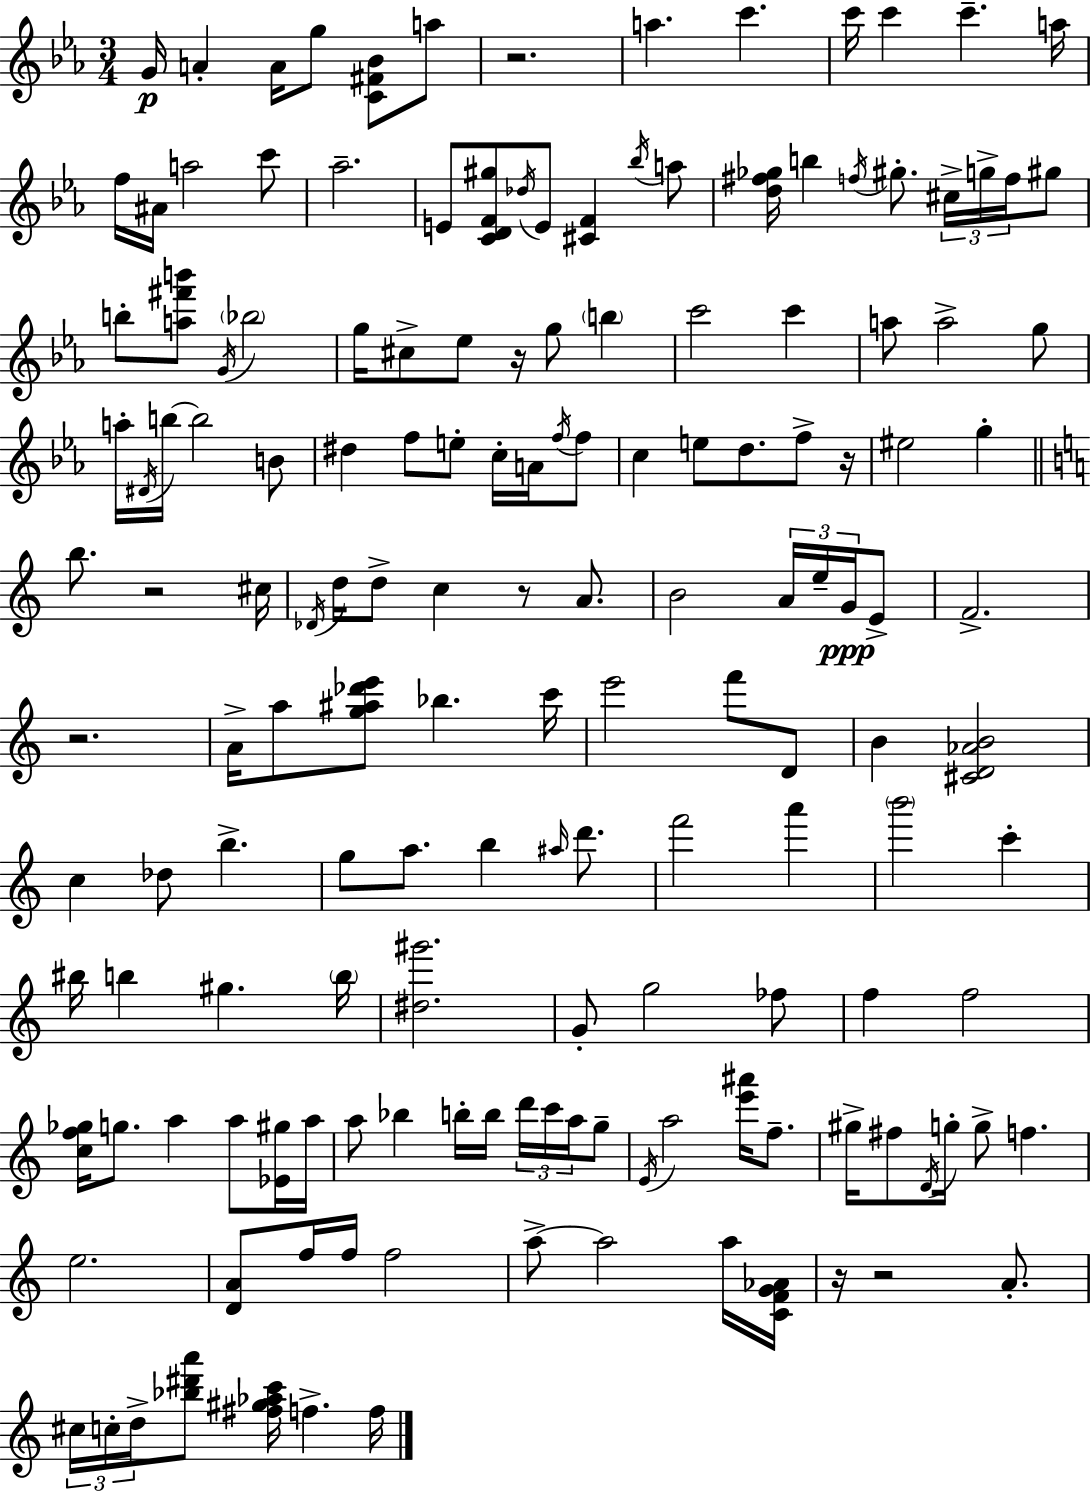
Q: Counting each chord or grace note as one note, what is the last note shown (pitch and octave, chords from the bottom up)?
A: F5